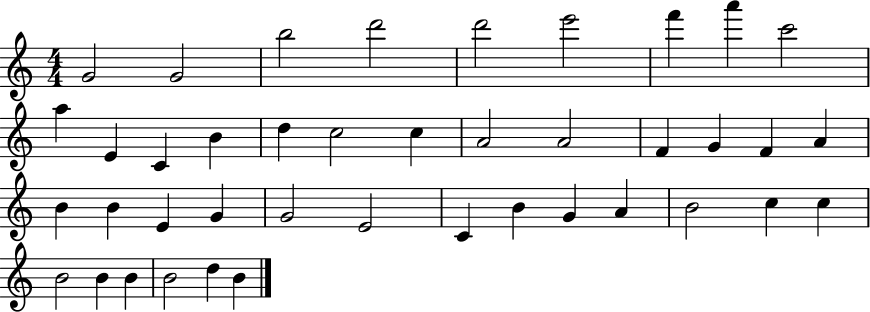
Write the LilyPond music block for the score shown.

{
  \clef treble
  \numericTimeSignature
  \time 4/4
  \key c \major
  g'2 g'2 | b''2 d'''2 | d'''2 e'''2 | f'''4 a'''4 c'''2 | \break a''4 e'4 c'4 b'4 | d''4 c''2 c''4 | a'2 a'2 | f'4 g'4 f'4 a'4 | \break b'4 b'4 e'4 g'4 | g'2 e'2 | c'4 b'4 g'4 a'4 | b'2 c''4 c''4 | \break b'2 b'4 b'4 | b'2 d''4 b'4 | \bar "|."
}